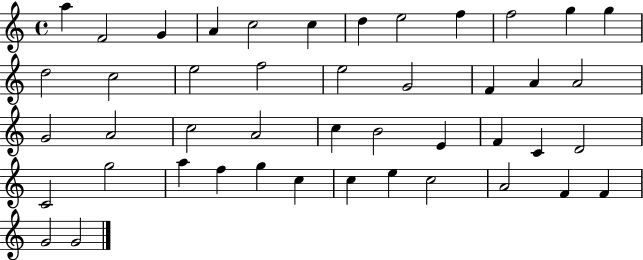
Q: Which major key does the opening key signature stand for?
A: C major